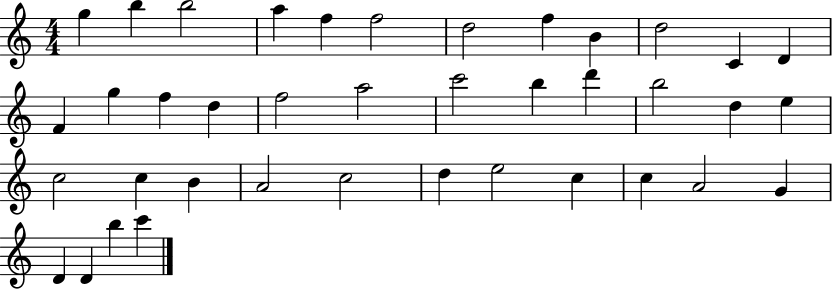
G5/q B5/q B5/h A5/q F5/q F5/h D5/h F5/q B4/q D5/h C4/q D4/q F4/q G5/q F5/q D5/q F5/h A5/h C6/h B5/q D6/q B5/h D5/q E5/q C5/h C5/q B4/q A4/h C5/h D5/q E5/h C5/q C5/q A4/h G4/q D4/q D4/q B5/q C6/q